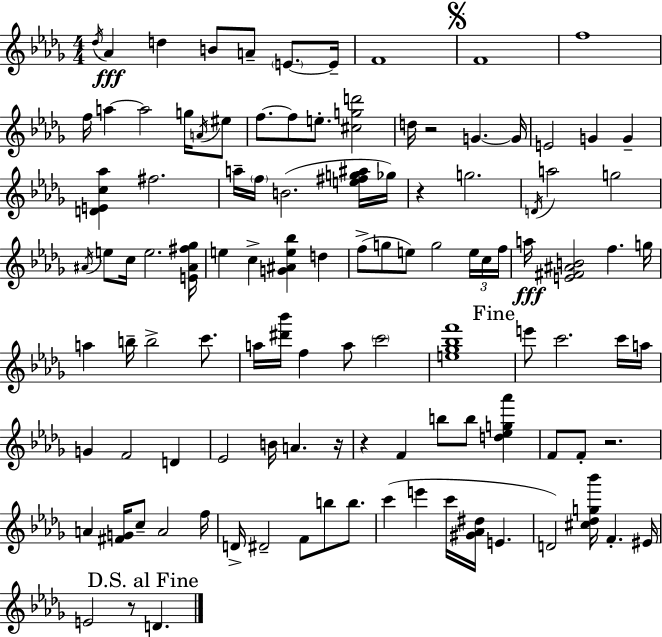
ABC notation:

X:1
T:
M:4/4
L:1/8
K:Bbm
{/d/2} !fff!A2 =d2 =B !tenuto!=A =E3/2- !tenuto!=E/2 | F8 !segno!| F8 | f8 |
f/2 =a2- =a4 =g/2 {/=A/2} ^e | f3/2- f .=e3/2 [^c=g=d']4 | =d/2 z4 =G3- =G/2 | =E4 =G2 !tenuto!=G2 |
[=D=Eca]2 ^f6 | !tenuto!=a/2 f/2 (=B6 [=e^f=g^a]/2 _g/2) | z2 =g6 | {/=D/2} =a4 =g4 |
{/^A/2} =e c/2 =e6 [=E^A^fg]/2 | =e2 !accent!c2 [=G^A=eb]2 =d2 | (!accent!f =g =e) =g4 (3=e/2 c/2 f/2 | !fff!=a/2 [=E^F^A=B]4 =f3 =g/2 |
=a2 !tenuto!=b/2 !accent!=b4 c'3/2 | =a/2 [^d'b']/2 f2 =a c'4 | [=egbf']8 "^Fine"| =e' c'6 c'/2 =a/2 |
=G2 F4 =D2 | E4 =B/2 =A3 z/2 | z2 F2 =b =b [=de=ga']2 | F .F z6 |
=A2 [^F=G]/2 !tenuto!c =A4 =f/2 | !accent!=D/2 !tenuto!^D4 F =b =b3/2 | (c'2 =e'2 c'/2 [^GA^d]/2 =E3 | =D4) [^c_d=gb']/2 .F3 ^E/2 |
=E4 z =D3 "^D.S. al Fine"|]